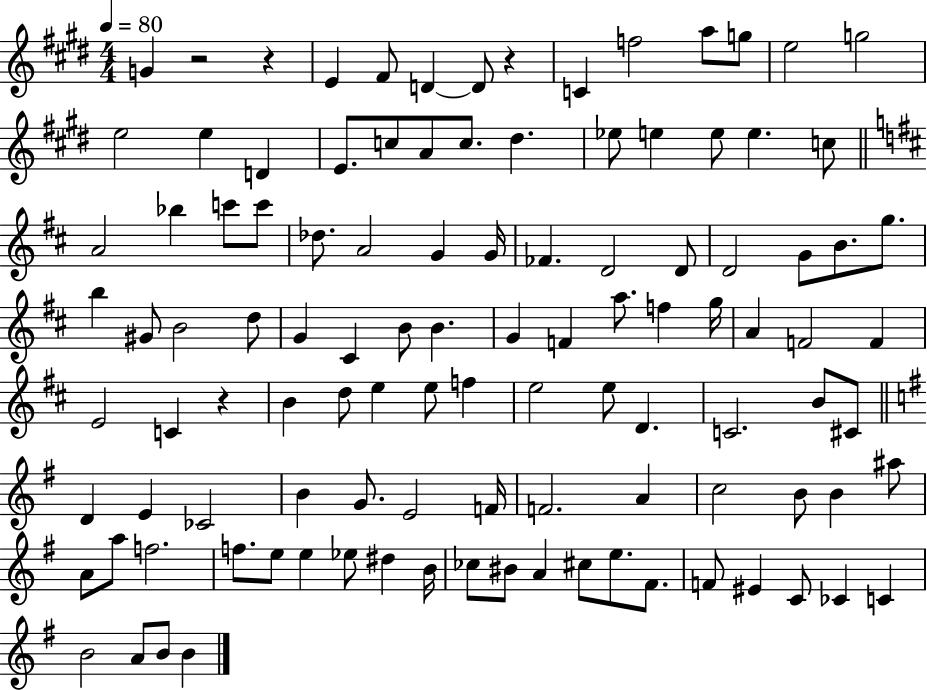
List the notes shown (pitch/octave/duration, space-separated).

G4/q R/h R/q E4/q F#4/e D4/q D4/e R/q C4/q F5/h A5/e G5/e E5/h G5/h E5/h E5/q D4/q E4/e. C5/e A4/e C5/e. D#5/q. Eb5/e E5/q E5/e E5/q. C5/e A4/h Bb5/q C6/e C6/e Db5/e. A4/h G4/q G4/s Fb4/q. D4/h D4/e D4/h G4/e B4/e. G5/e. B5/q G#4/e B4/h D5/e G4/q C#4/q B4/e B4/q. G4/q F4/q A5/e. F5/q G5/s A4/q F4/h F4/q E4/h C4/q R/q B4/q D5/e E5/q E5/e F5/q E5/h E5/e D4/q. C4/h. B4/e C#4/e D4/q E4/q Cb4/h B4/q G4/e. E4/h F4/s F4/h. A4/q C5/h B4/e B4/q A#5/e A4/e A5/e F5/h. F5/e. E5/e E5/q Eb5/e D#5/q B4/s Cb5/e B#4/e A4/q C#5/e E5/e. F#4/e. F4/e E#4/q C4/e Cb4/q C4/q B4/h A4/e B4/e B4/q